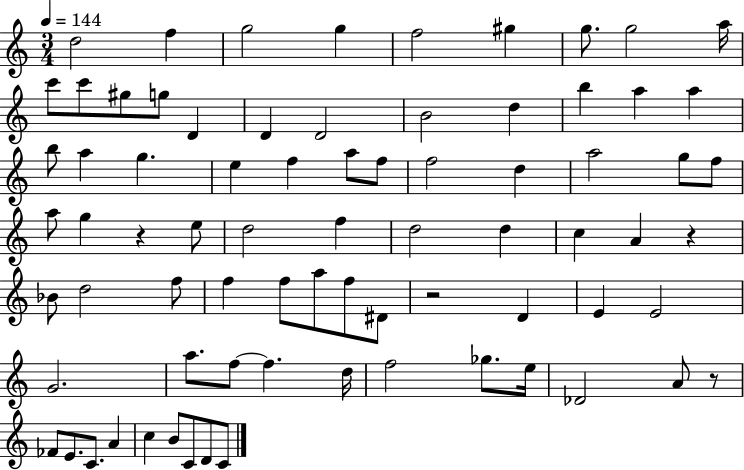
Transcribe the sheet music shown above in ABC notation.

X:1
T:
M:3/4
L:1/8
Q:1/4=144
K:C
d4 f2 | g4 g2 | f4 ^g2 | g3/2 g4 a/2 |
c' c' ^g =g D2 | D2 D4 | B4 d2 | b2 a2 a2 |
b a2 g3 | e2 f2 a f | f4 d2 | a4 g f |
a g2 z2 e | d4 f2 | d4 d2 | c2 A2 z2 |
_B d4 f | f2 f a f ^D | z4 D2 | E2 E4 |
G6 | a3/2 f- f3 d/2 | f4 _g3/2 e/2 | _D4 A z |
_F E3/2 C3/2 A2 | c2 B C D C |]